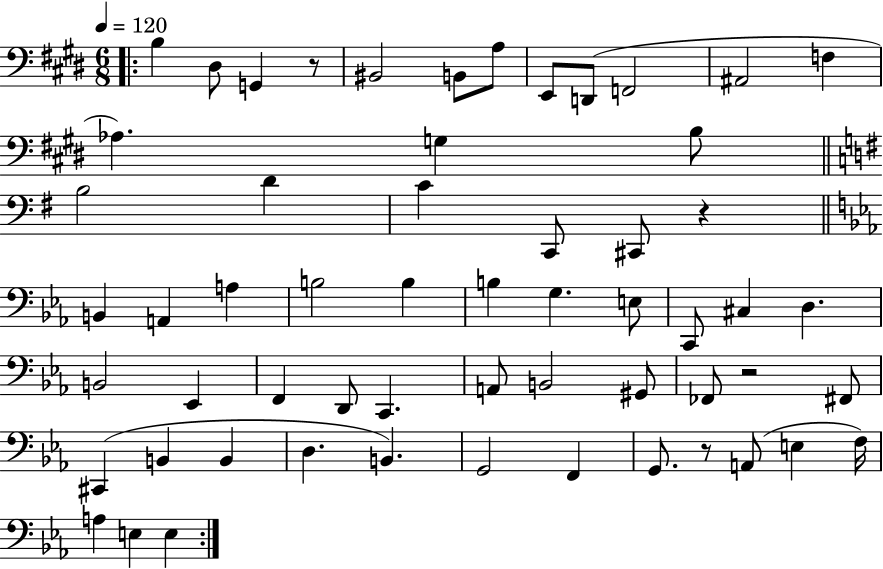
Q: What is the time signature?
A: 6/8